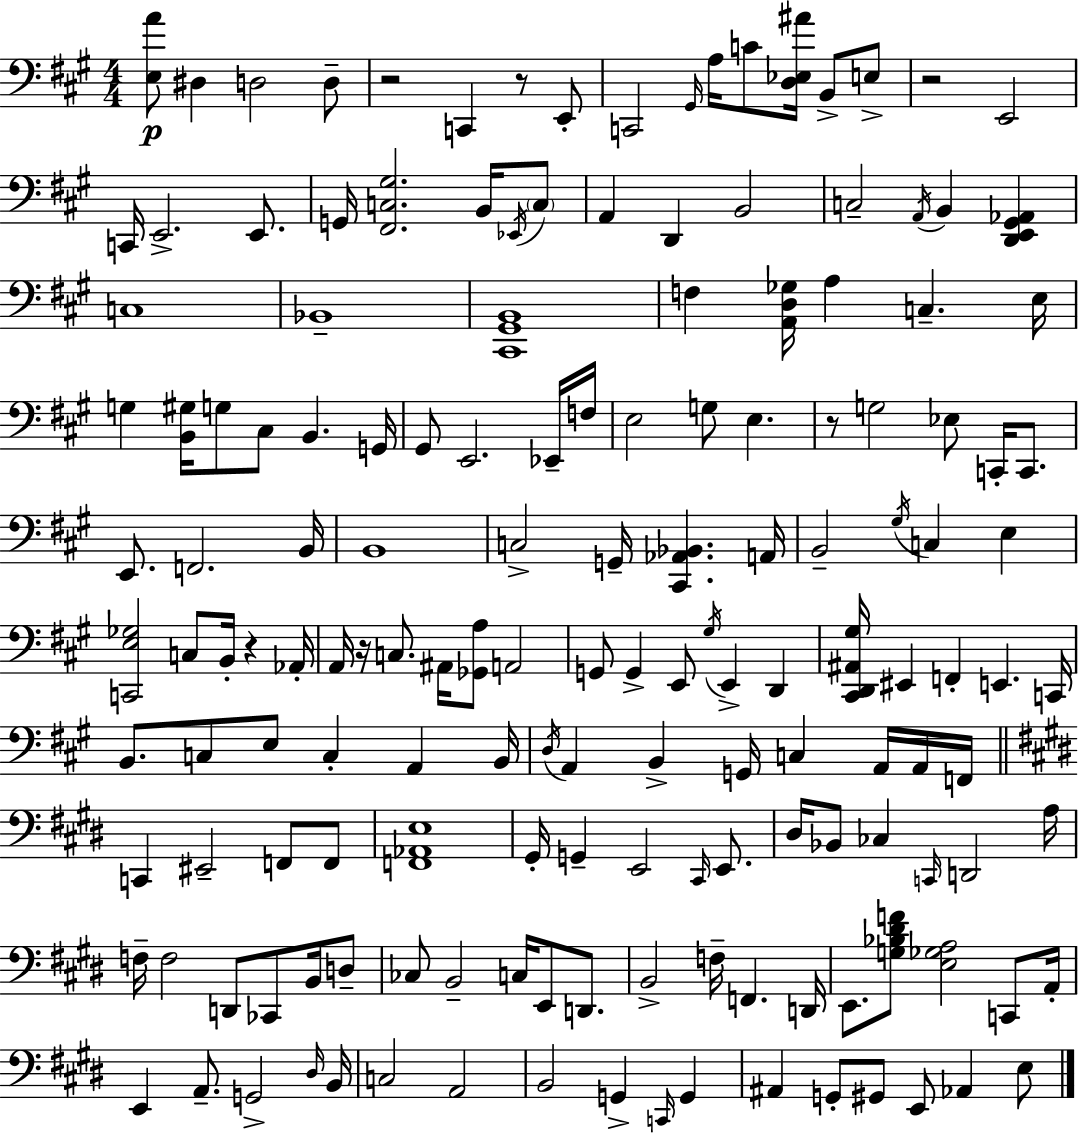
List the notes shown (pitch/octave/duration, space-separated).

[E3,A4]/e D#3/q D3/h D3/e R/h C2/q R/e E2/e C2/h {G#2/s} A3/s C4/e [D3,Eb3,A#4]/s B2/e E3/e R/h E2/h C2/s E2/h. E2/e. G2/s [F#2,C3,G#3]/h. B2/s {Eb2/s} C3/e A2/q D2/q B2/h C3/h {A2/s} B2/q [D2,E2,G#2,Ab2]/q C3/w Bb2/w [C#2,G#2,B2]/w F3/q [A2,D3,Gb3]/s A3/q C3/q. E3/s G3/q [B2,G#3]/s G3/e C#3/e B2/q. G2/s G#2/e E2/h. Eb2/s F3/s E3/h G3/e E3/q. R/e G3/h Eb3/e C2/s C2/e. E2/e. F2/h. B2/s B2/w C3/h G2/s [C#2,Ab2,Bb2]/q. A2/s B2/h {G#3/s} C3/q E3/q [C2,E3,Gb3]/h C3/e B2/s R/q Ab2/s A2/s R/s C3/e. A#2/s [Gb2,A3]/e A2/h G2/e G2/q E2/e {G#3/s} E2/q D2/q [C#2,D2,A#2,G#3]/s E#2/q F2/q E2/q. C2/s B2/e. C3/e E3/e C3/q A2/q B2/s {D3/s} A2/q B2/q G2/s C3/q A2/s A2/s F2/s C2/q E#2/h F2/e F2/e [F2,Ab2,E3]/w G#2/s G2/q E2/h {C#2/s} E2/e. D#3/s Bb2/e Cb3/q {C2/s} D2/h A3/s F3/s F3/h D2/e Cb2/e B2/s D3/e Cb3/e B2/h C3/s E2/e D2/e. B2/h F3/s F2/q. D2/s E2/e. [G3,Bb3,D#4,F4]/e [E3,Gb3,A3]/h C2/e A2/s E2/q A2/e. G2/h {D#3/s} B2/s C3/h A2/h B2/h G2/q {C2/s} G2/q A#2/q G2/e G#2/e E2/e Ab2/q E3/e